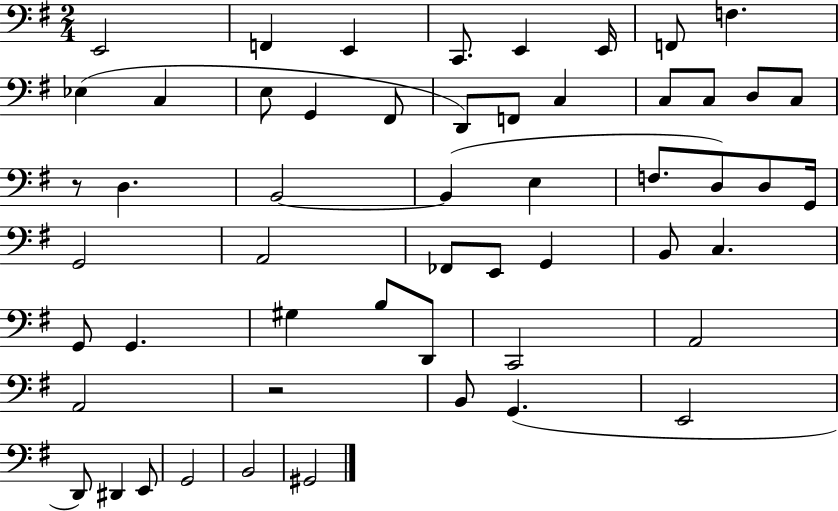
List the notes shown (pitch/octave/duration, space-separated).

E2/h F2/q E2/q C2/e. E2/q E2/s F2/e F3/q. Eb3/q C3/q E3/e G2/q F#2/e D2/e F2/e C3/q C3/e C3/e D3/e C3/e R/e D3/q. B2/h B2/q E3/q F3/e. D3/e D3/e G2/s G2/h A2/h Fb2/e E2/e G2/q B2/e C3/q. G2/e G2/q. G#3/q B3/e D2/e C2/h A2/h A2/h R/h B2/e G2/q. E2/h D2/e D#2/q E2/e G2/h B2/h G#2/h